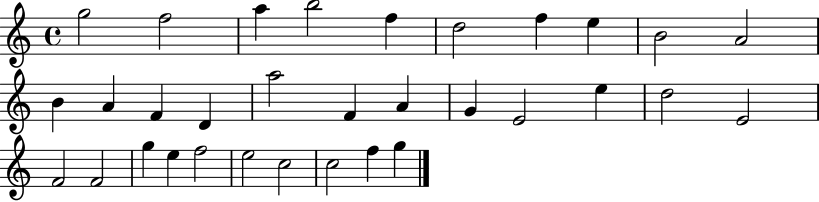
{
  \clef treble
  \time 4/4
  \defaultTimeSignature
  \key c \major
  g''2 f''2 | a''4 b''2 f''4 | d''2 f''4 e''4 | b'2 a'2 | \break b'4 a'4 f'4 d'4 | a''2 f'4 a'4 | g'4 e'2 e''4 | d''2 e'2 | \break f'2 f'2 | g''4 e''4 f''2 | e''2 c''2 | c''2 f''4 g''4 | \break \bar "|."
}